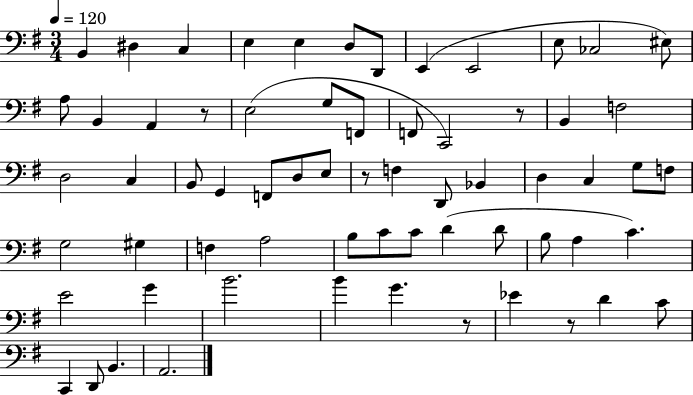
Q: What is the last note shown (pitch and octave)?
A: A2